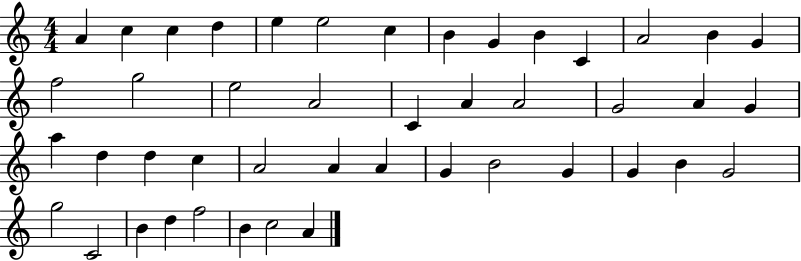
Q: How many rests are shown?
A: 0